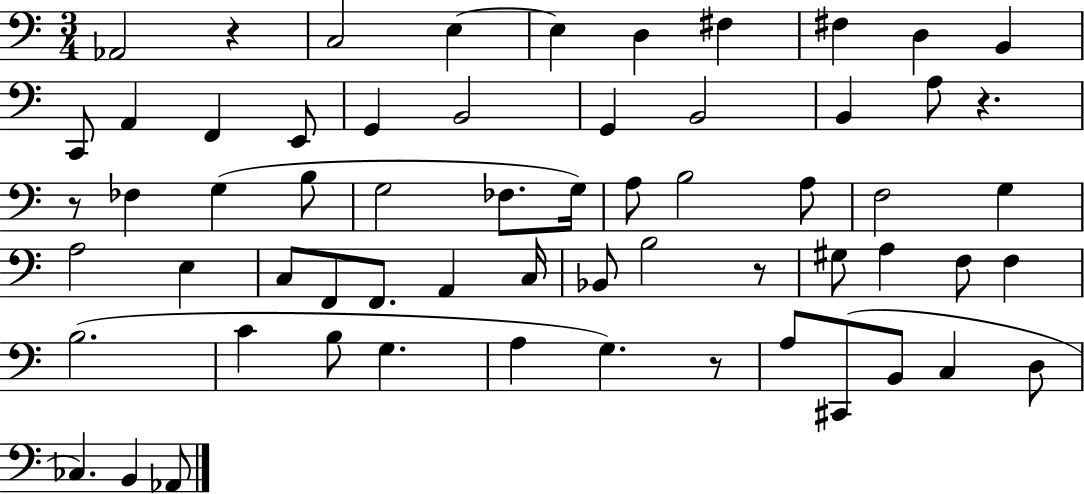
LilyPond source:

{
  \clef bass
  \numericTimeSignature
  \time 3/4
  \key c \major
  aes,2 r4 | c2 e4~ | e4 d4 fis4 | fis4 d4 b,4 | \break c,8 a,4 f,4 e,8 | g,4 b,2 | g,4 b,2 | b,4 a8 r4. | \break r8 fes4 g4( b8 | g2 fes8. g16) | a8 b2 a8 | f2 g4 | \break a2 e4 | c8 f,8 f,8. a,4 c16 | bes,8 b2 r8 | gis8 a4 f8 f4 | \break b2.( | c'4 b8 g4. | a4 g4.) r8 | a8 cis,8( b,8 c4 d8 | \break ces4.) b,4 aes,8 | \bar "|."
}